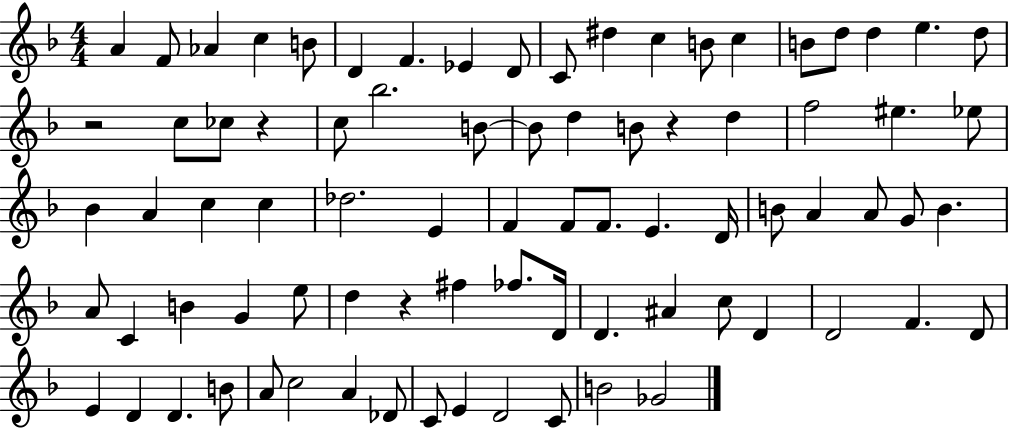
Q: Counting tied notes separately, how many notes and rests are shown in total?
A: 81